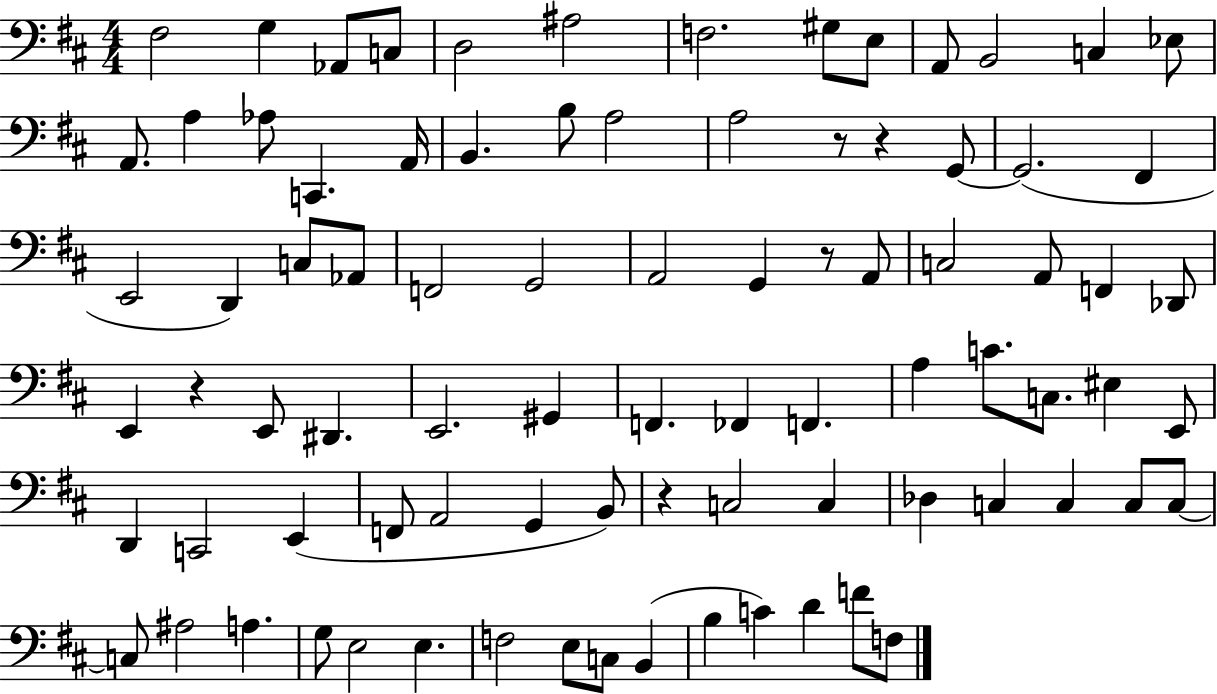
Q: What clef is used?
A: bass